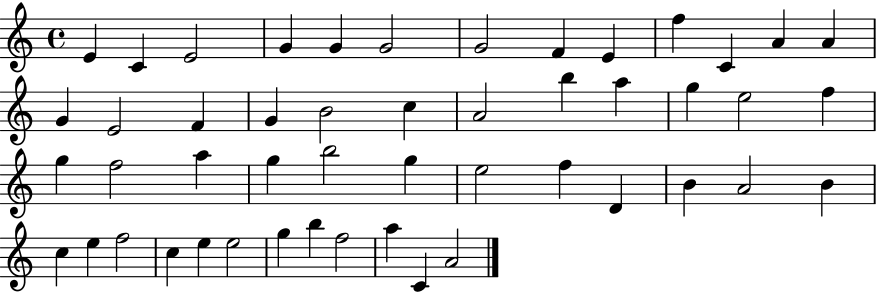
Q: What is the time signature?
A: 4/4